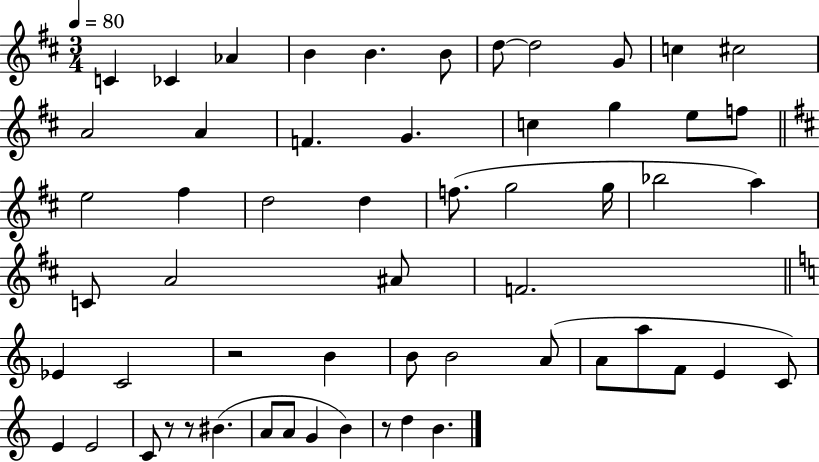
X:1
T:
M:3/4
L:1/8
Q:1/4=80
K:D
=C2 _C2 _A2 | B2 B3 B | d- d4 G | =c2 ^c4 |
A4 A2 | =F3 G3 | =c2 g2 e =f ||
K:Bm
e4 f2 | d4 d2 | (=f3/2 g4 g/2 | _b4 a2) |
=C A4 ^A | =F6 ||
K:Am
_E2 C4 | z4 B2 | B B4 (A | A a F E2 C) |
E2 E4 | C z z (^B3 | A A G2 B2) | z d2 B3 |]